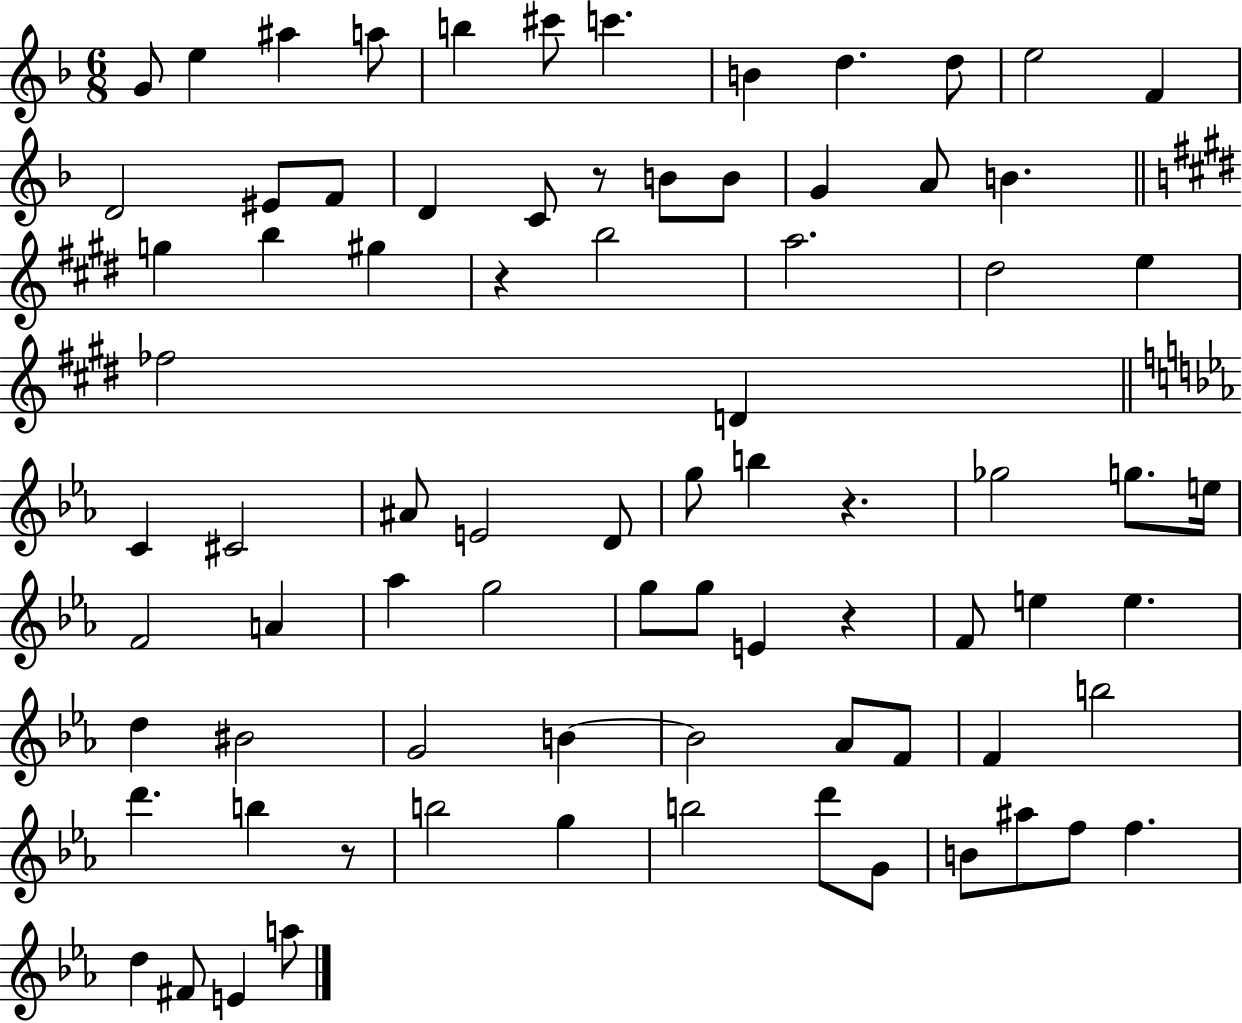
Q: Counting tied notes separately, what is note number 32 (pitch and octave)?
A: C4